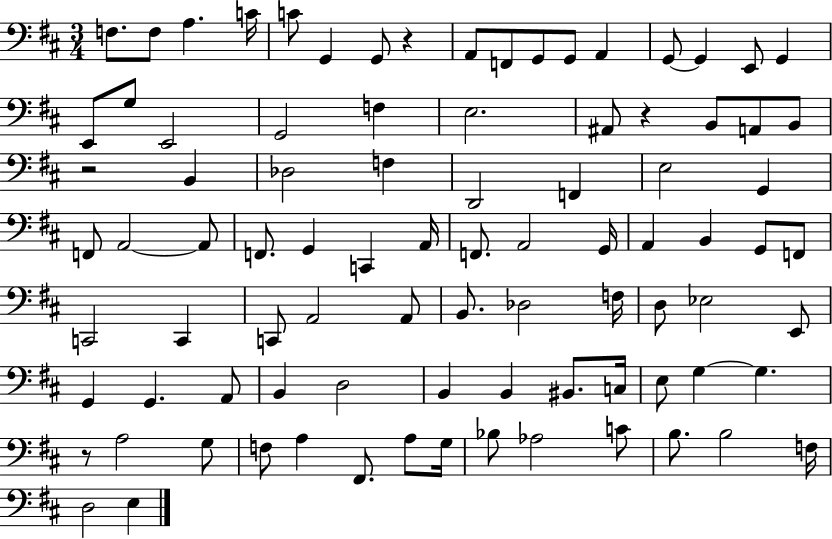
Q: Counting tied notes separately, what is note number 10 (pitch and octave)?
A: G2